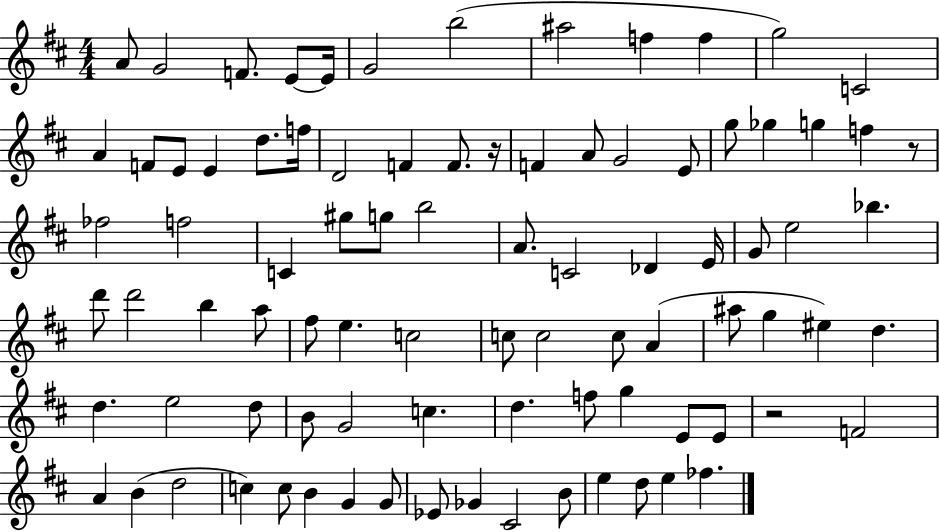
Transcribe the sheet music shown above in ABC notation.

X:1
T:
M:4/4
L:1/8
K:D
A G4 =F3/2 E- E/2 | G4 (b4 | ^a4 =f2 =f2 | g4) =C4 |
A2 =F E E2 d3/2 =f/2 | D4 =F2 =F3/2 z/2 | =F2 A G4 E | g _g2 =g2 =f2 z |
_f4 =f4 | =C2 ^g =g b4 | A3/2 =C4 _D2 E/2 | G e4 _b3 |
d' d'4 b2 a | f e3 =c4 | =c =c4 =c (A2 | ^a g2 ^e2) d3 |
d3 e4 d | B G4 =c3 | d3 =f g2 E E | z4 =F4 |
A2 (B2 d4 | =c2) =c B2 G2 G | _E _G2 C4 B | e2 d e2 _f3 |]